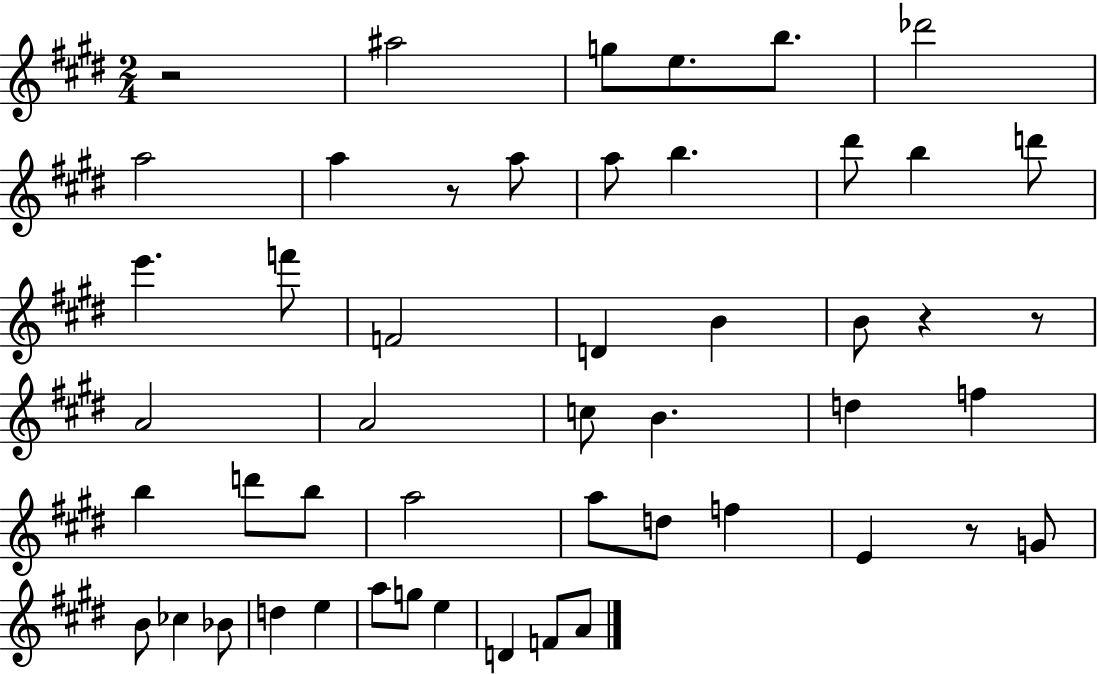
R/h A#5/h G5/e E5/e. B5/e. Db6/h A5/h A5/q R/e A5/e A5/e B5/q. D#6/e B5/q D6/e E6/q. F6/e F4/h D4/q B4/q B4/e R/q R/e A4/h A4/h C5/e B4/q. D5/q F5/q B5/q D6/e B5/e A5/h A5/e D5/e F5/q E4/q R/e G4/e B4/e Cb5/q Bb4/e D5/q E5/q A5/e G5/e E5/q D4/q F4/e A4/e